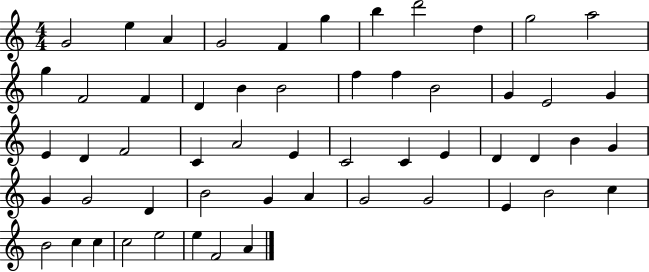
G4/h E5/q A4/q G4/h F4/q G5/q B5/q D6/h D5/q G5/h A5/h G5/q F4/h F4/q D4/q B4/q B4/h F5/q F5/q B4/h G4/q E4/h G4/q E4/q D4/q F4/h C4/q A4/h E4/q C4/h C4/q E4/q D4/q D4/q B4/q G4/q G4/q G4/h D4/q B4/h G4/q A4/q G4/h G4/h E4/q B4/h C5/q B4/h C5/q C5/q C5/h E5/h E5/q F4/h A4/q